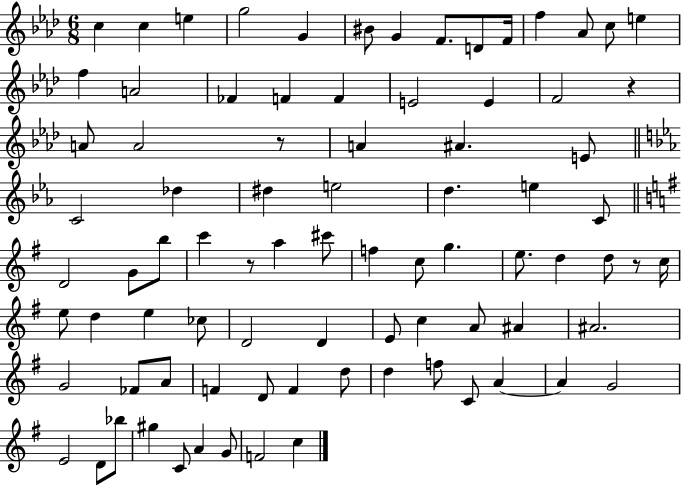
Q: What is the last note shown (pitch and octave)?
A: C5